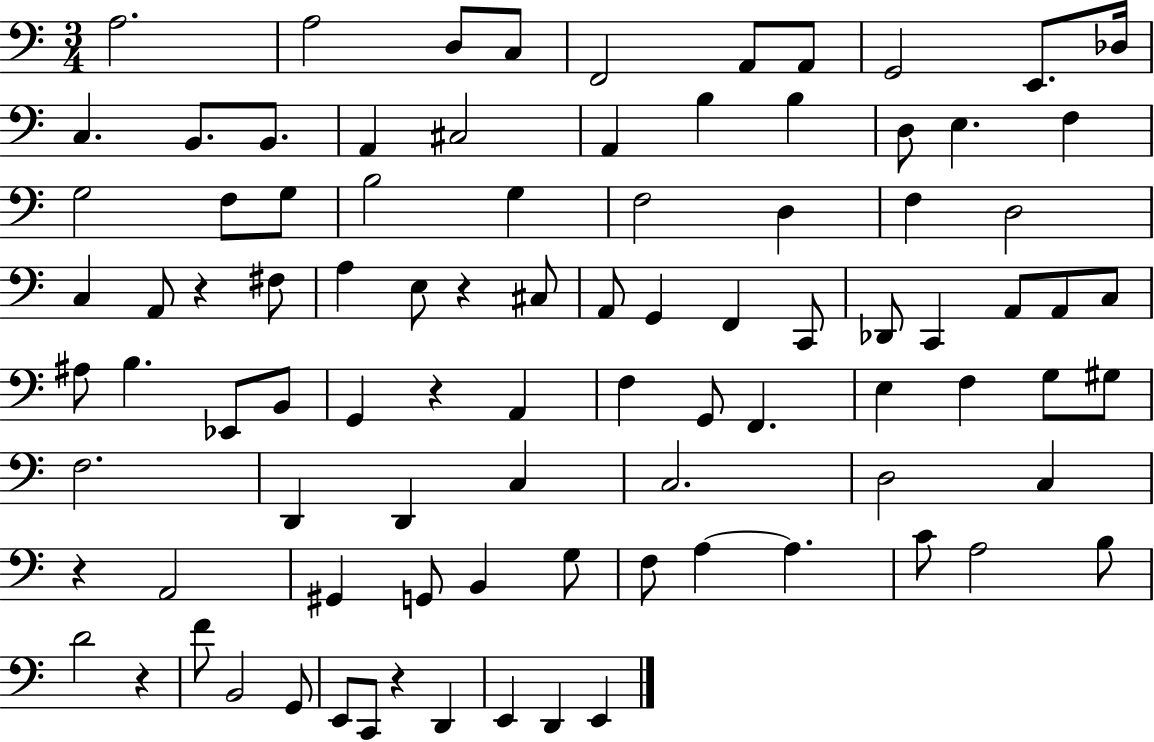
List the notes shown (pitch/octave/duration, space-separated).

A3/h. A3/h D3/e C3/e F2/h A2/e A2/e G2/h E2/e. Db3/s C3/q. B2/e. B2/e. A2/q C#3/h A2/q B3/q B3/q D3/e E3/q. F3/q G3/h F3/e G3/e B3/h G3/q F3/h D3/q F3/q D3/h C3/q A2/e R/q F#3/e A3/q E3/e R/q C#3/e A2/e G2/q F2/q C2/e Db2/e C2/q A2/e A2/e C3/e A#3/e B3/q. Eb2/e B2/e G2/q R/q A2/q F3/q G2/e F2/q. E3/q F3/q G3/e G#3/e F3/h. D2/q D2/q C3/q C3/h. D3/h C3/q R/q A2/h G#2/q G2/e B2/q G3/e F3/e A3/q A3/q. C4/e A3/h B3/e D4/h R/q F4/e B2/h G2/e E2/e C2/e R/q D2/q E2/q D2/q E2/q